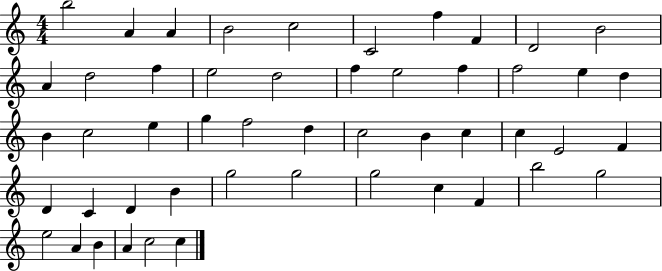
X:1
T:
M:4/4
L:1/8
K:C
b4 A2 A2 | B4 c4 | C4 f2 F2 | D4 B4 |
A2 d4 f2 | e4 d4 | f2 e4 f2 | f4 e2 d2 |
B2 c4 e2 | g2 f4 d2 | c4 B2 c2 | c2 E4 F2 |
D2 C2 D2 B2 | g4 g4 | g4 c2 F2 | b4 g4 |
e4 A2 B2 | A2 c4 c2 |]